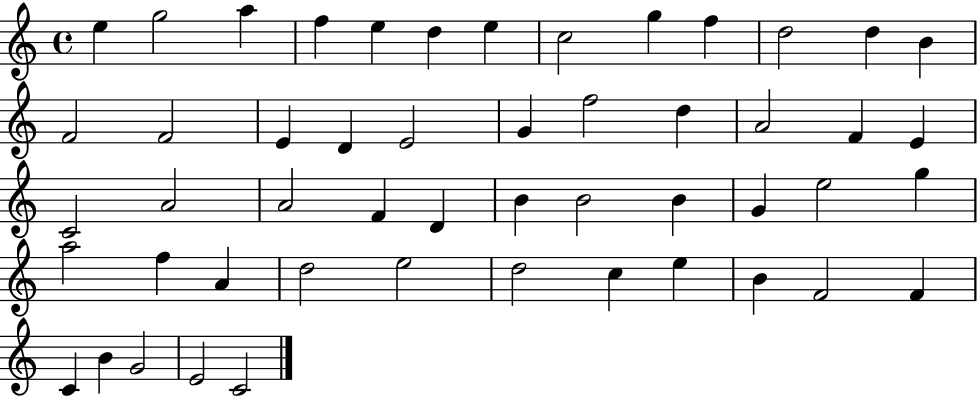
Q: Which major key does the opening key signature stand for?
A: C major